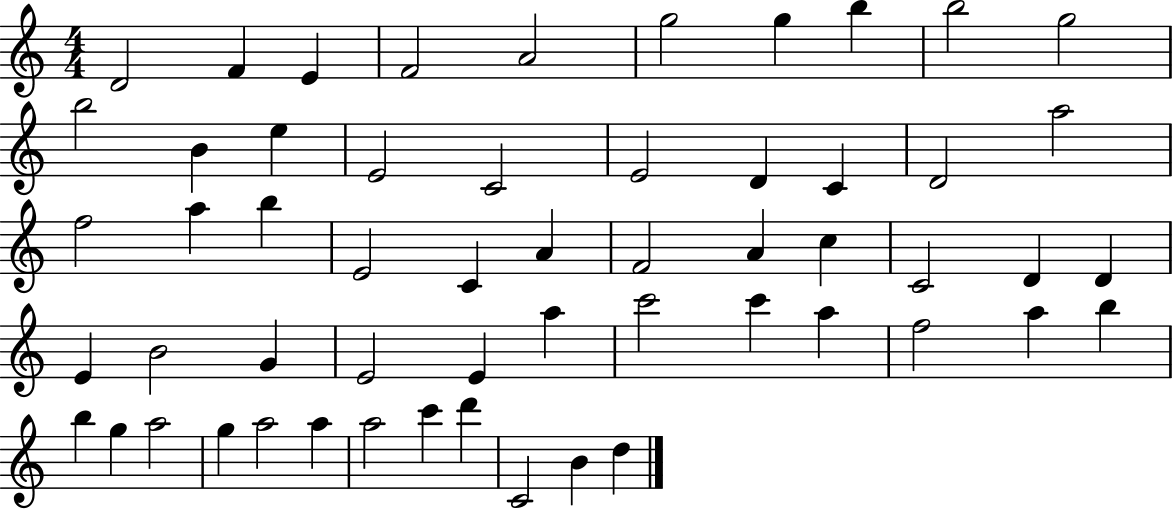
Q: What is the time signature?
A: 4/4